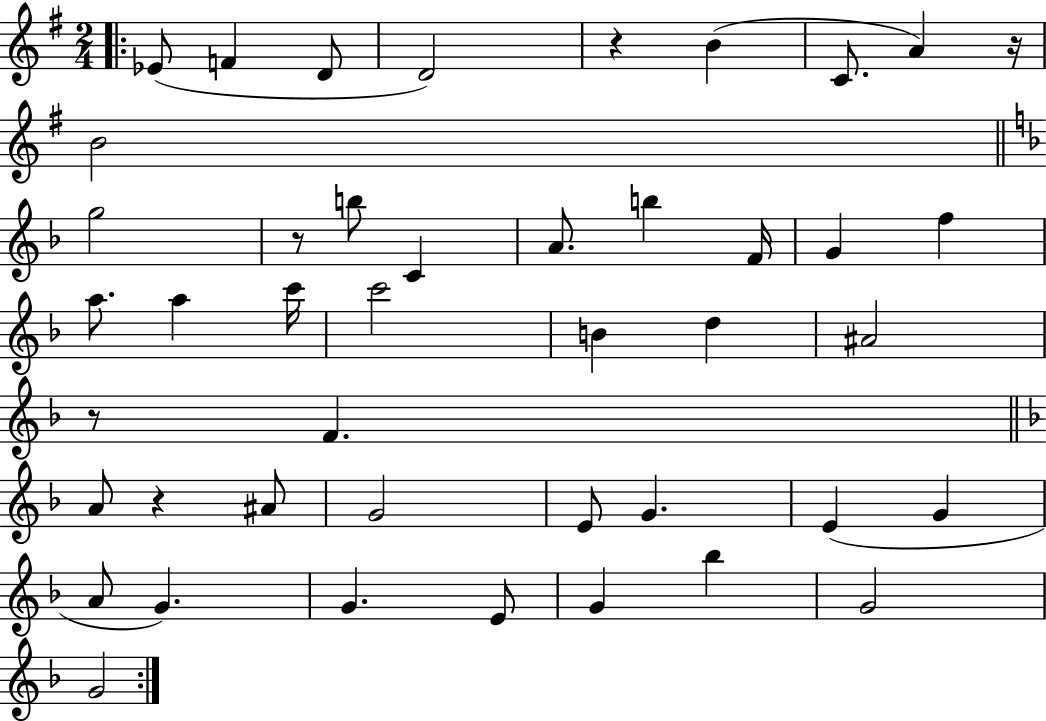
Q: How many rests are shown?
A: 5